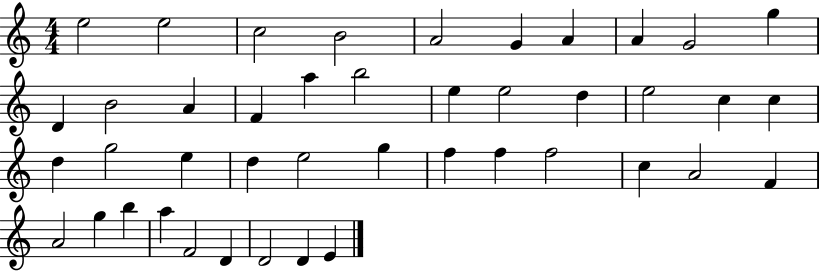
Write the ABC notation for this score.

X:1
T:
M:4/4
L:1/8
K:C
e4 e4 | c4 B4 | A4 G2 A2 | A2 G4 g2 |
D2 B4 A2 | F2 a2 b4 | e2 e4 d2 | e4 c2 c2 |
d2 g4 e2 | d2 e4 g2 | f2 f2 f4 | c2 A4 F2 |
A4 g2 b2 | a2 F4 D2 | D4 D2 E2 |]